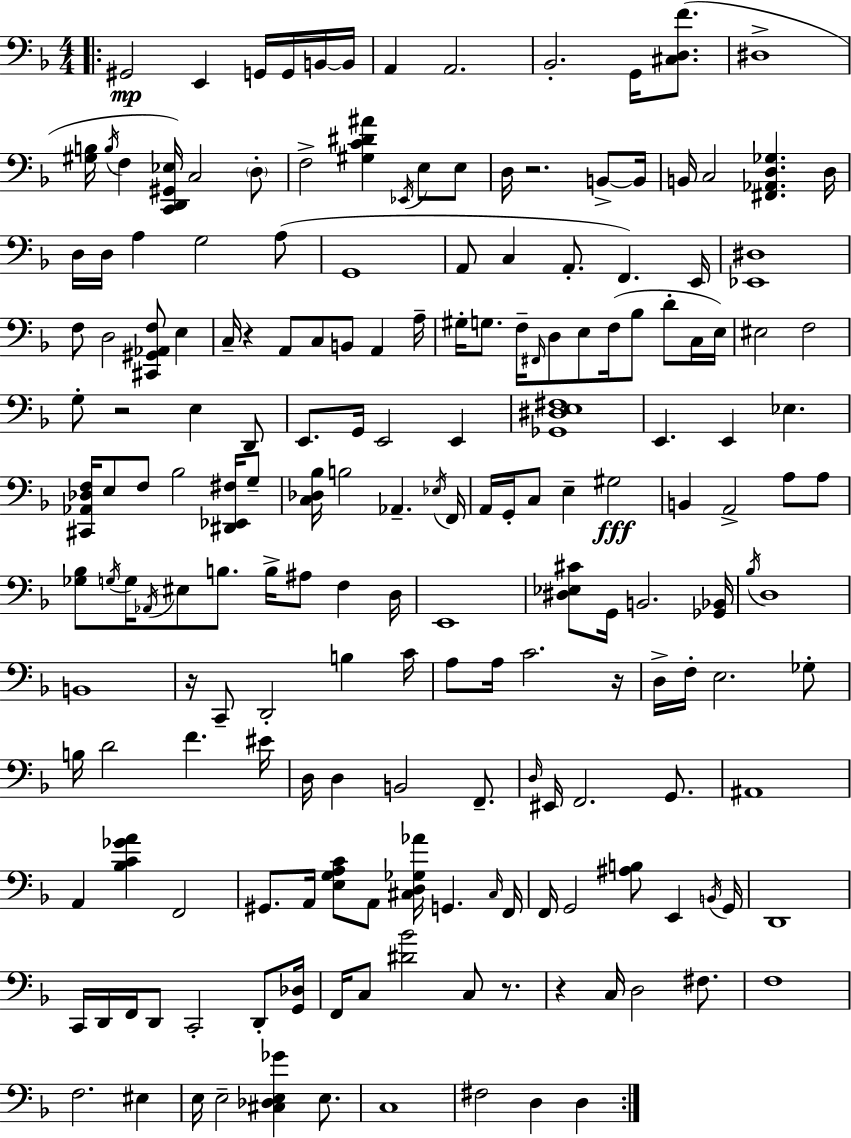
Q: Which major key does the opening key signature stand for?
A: F major